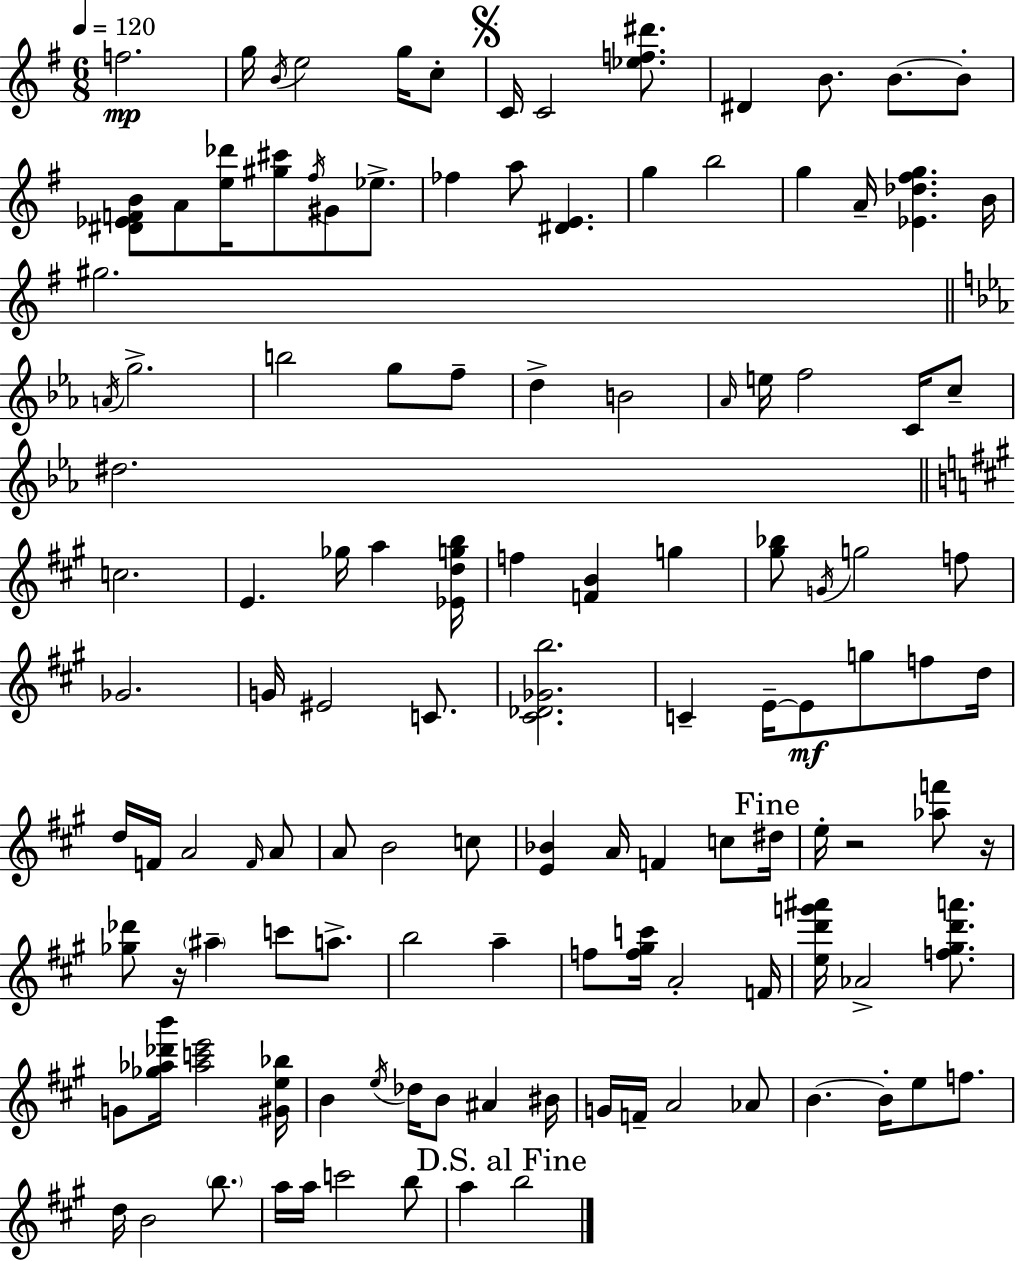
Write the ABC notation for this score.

X:1
T:
M:6/8
L:1/8
Q:1/4=120
K:Em
!mp!=f6 | g/2 {/B/2} e4 g/2 .c !segno!| C/2 C4 [_e=f^d']3/2 | ^D2 B3/2 B3/2- .B |
[^D_E=FB] A [=e_d']/2 [^g^c'] {/^f/2} ^G !accent!_e3/2 | _f2 a [^DE]3 | g2 b4 | g2 !tenuto!A/2 [_E_dfg]3 B/2 |
^g6 ||
K:Eb
{/=A/2} !accent!g6 | =b4 g !tenuto!f | !accent!d2 =B4 | {A/2} =e/2 f4 C/2 !tenuto!c |
^d6 ||
K:A
=c6 | E3 _g/2 a2 [_Ed=gb]/2 | =f2 [=FB]2 =g2 | [g_b] {/=G/2} =g4 =f |
_G6 | =G/2 ^E4 =C3/2 | [C_D_Gb]6 | !tenuto!=C2 !tenuto!E/2- !mf!E =g =f d/2 |
d/2 =F/2 A4 {=F/2} A | A B4 =c | [E_B]2 A/2 =F2 =c ^d/2 "^Fine"| .e/2 z4 [_a=f'] z/2 |
[_g_d'] z/2 !tenuto!^a2 =c' !accent!=a3/2 | b4 !tenuto!a2 | =f [=fg=c']/2 .A4 =F/2 | [ed'=g'^a']/2 !accent!_A4 [=f^gd'=a']3/2 |
=G [_g_a_d'b']/2 [_a=c'e']4 [^Ge_b]/2 | B2 {/e/2} _d/2 B ^A2 ^B/2 | =G/2 !tenuto!=F/2 A4 _A | B3- .B/2 e =f3/2 |
d/2 B4 b3/2 | a/2 a/2 =c'4 b | a2 b4 "^D.S. al Fine"|]